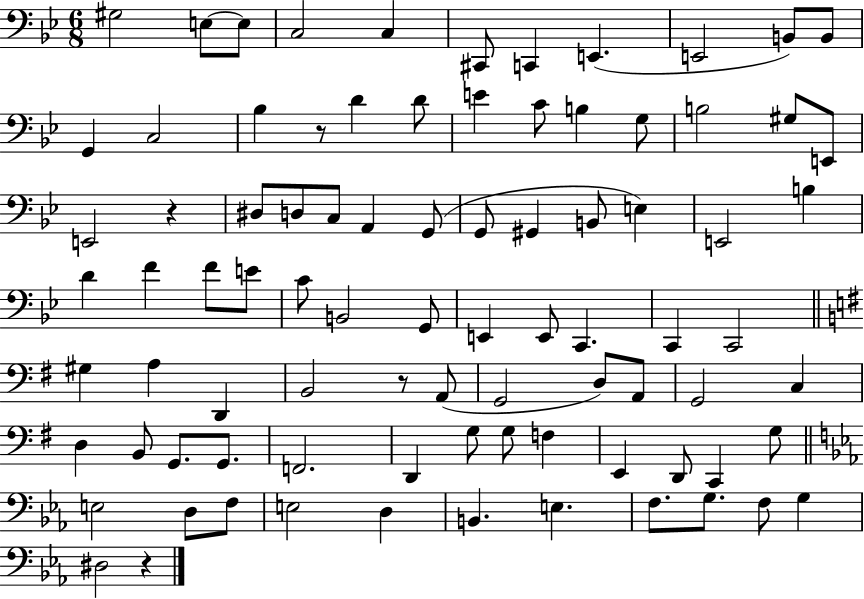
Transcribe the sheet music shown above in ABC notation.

X:1
T:
M:6/8
L:1/8
K:Bb clef=bass
^G,4 =E,- =E, | C,4 C,2 | ^C,, =C,,2 (=E,,3 | =E,,4 =B,,) =B,, |
G,,2 C,4 | B,2 z D2 D | =E2 C =B,2 G, | =B,4 ^G, =E,, |
=E,,4 z2 | ^D, =D, C, A,,2 (G,, | G,, ^G,,2 =B,, =E,2) | =E,,4 =B,2 |
D2 F2 F =E | C =B,,4 G,, | =E,,2 =E,, C,,3 | C,,2 C,,4 ||
K:G clef=bass
^G,2 A,2 D,,2 | B,,4 z (A,, | G,,4 D,) A,, | G,,4 C,2 |
D,2 B,, G,,3/2 G,,3/2 | =F,,6 | D,,2 G, G, =F,2 | E,,2 D,, C,,2 G, ||
K:Eb clef=bass
=E,4 D, F, | =E,4 D,2 | =B,,3 =E,3 | F,3/2 G,3/2 F, G,2 |
^D,4 z2 |]